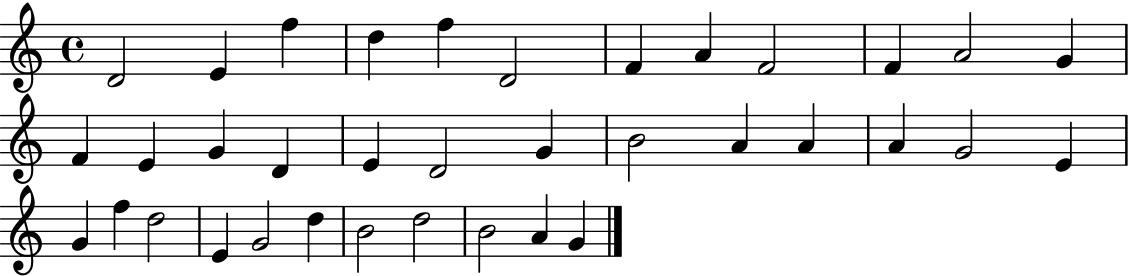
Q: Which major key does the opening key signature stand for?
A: C major